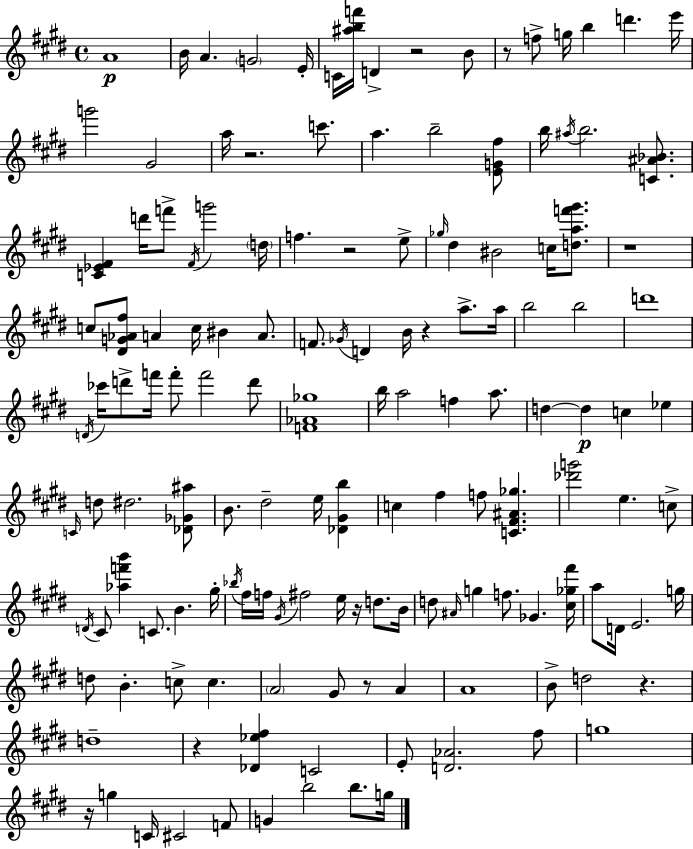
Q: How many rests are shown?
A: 11